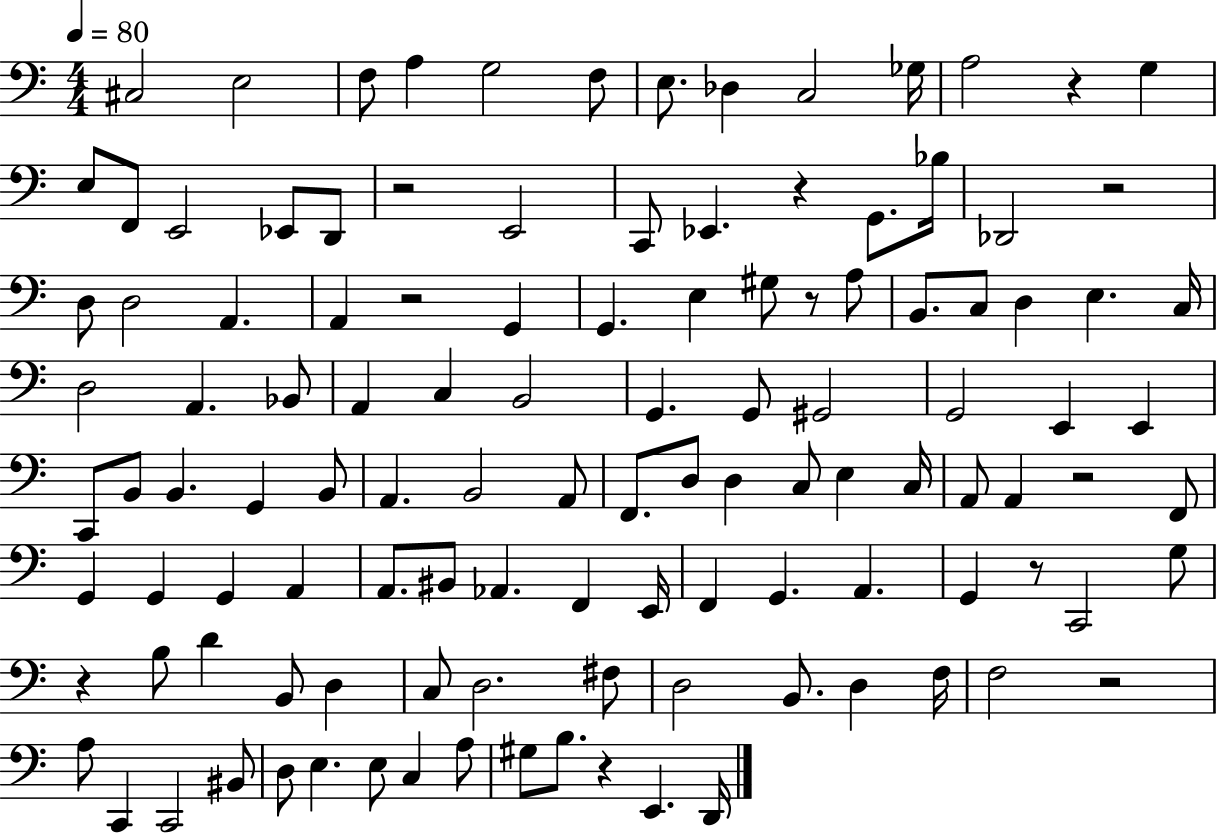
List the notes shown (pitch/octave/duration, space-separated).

C#3/h E3/h F3/e A3/q G3/h F3/e E3/e. Db3/q C3/h Gb3/s A3/h R/q G3/q E3/e F2/e E2/h Eb2/e D2/e R/h E2/h C2/e Eb2/q. R/q G2/e. Bb3/s Db2/h R/h D3/e D3/h A2/q. A2/q R/h G2/q G2/q. E3/q G#3/e R/e A3/e B2/e. C3/e D3/q E3/q. C3/s D3/h A2/q. Bb2/e A2/q C3/q B2/h G2/q. G2/e G#2/h G2/h E2/q E2/q C2/e B2/e B2/q. G2/q B2/e A2/q. B2/h A2/e F2/e. D3/e D3/q C3/e E3/q C3/s A2/e A2/q R/h F2/e G2/q G2/q G2/q A2/q A2/e. B#2/e Ab2/q. F2/q E2/s F2/q G2/q. A2/q. G2/q R/e C2/h G3/e R/q B3/e D4/q B2/e D3/q C3/e D3/h. F#3/e D3/h B2/e. D3/q F3/s F3/h R/h A3/e C2/q C2/h B#2/e D3/e E3/q. E3/e C3/q A3/e G#3/e B3/e. R/q E2/q. D2/s